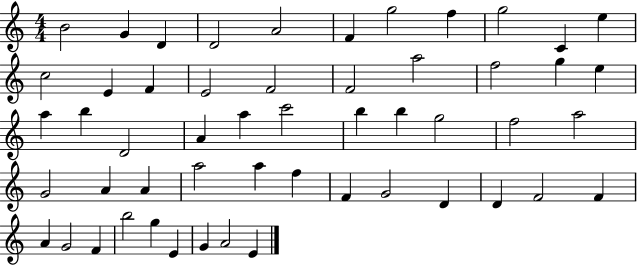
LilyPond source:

{
  \clef treble
  \numericTimeSignature
  \time 4/4
  \key c \major
  b'2 g'4 d'4 | d'2 a'2 | f'4 g''2 f''4 | g''2 c'4 e''4 | \break c''2 e'4 f'4 | e'2 f'2 | f'2 a''2 | f''2 g''4 e''4 | \break a''4 b''4 d'2 | a'4 a''4 c'''2 | b''4 b''4 g''2 | f''2 a''2 | \break g'2 a'4 a'4 | a''2 a''4 f''4 | f'4 g'2 d'4 | d'4 f'2 f'4 | \break a'4 g'2 f'4 | b''2 g''4 e'4 | g'4 a'2 e'4 | \bar "|."
}